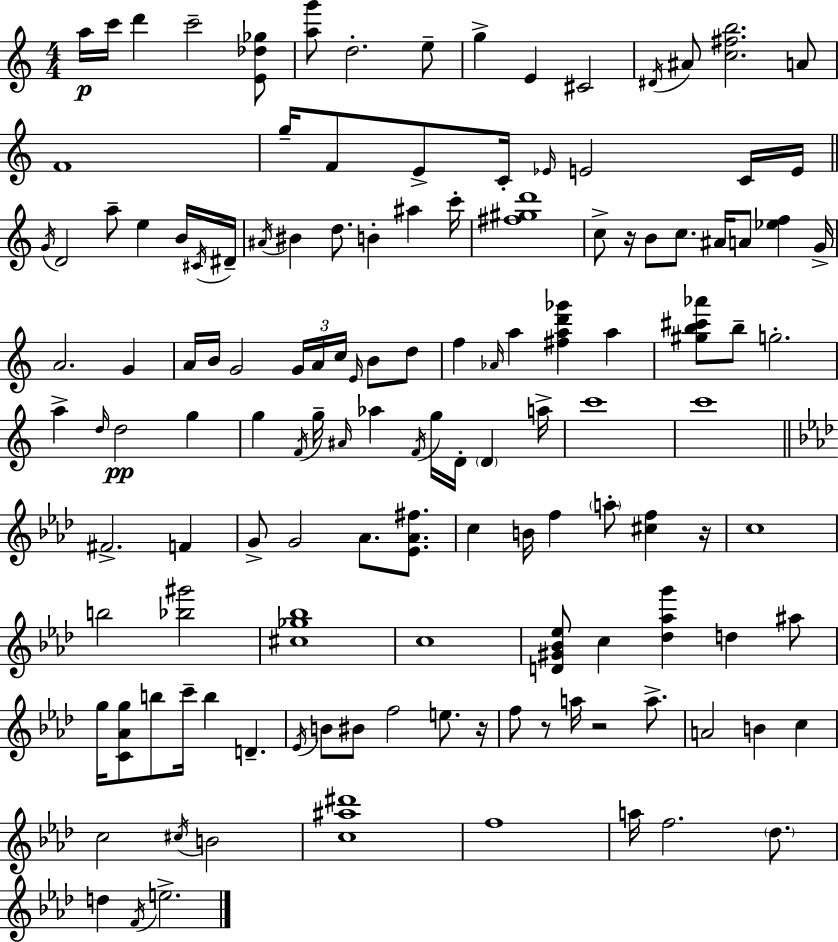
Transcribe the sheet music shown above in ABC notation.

X:1
T:
M:4/4
L:1/8
K:C
!p!a/2 c'/2 d'2 !tenuto!c'4 [E_d_g] | [ag'] .d6 !tenuto!e | !accent!g2 E2 ^C4 | {/^D/2} ^A [c^fb]6 =A |
F8 | !tenuto!g/2 F !accent!E .C/2 {_E/2} =E4 C/2 =E/2 ||
K:C
{/G/2} D4 !tenuto!a e2 B/2 {/^C/2} !tenuto!^D/2 | {/^A/2} ^B2 d3/2 .=B2 ^a2 .c'/2 | [^f^gd']8 | !accent!c z/2 B c3/2 ^A/2 =A [_ef]2 !accent!G/2 |
A6 G2 | A/2 B/2 G4 (3G/2 A/2 c/2 {E/2} B d | f2 {_A/2} =a2 [^f=ad'_g']2 =a2 | [^gb^c'_a'] !tenuto!b .=g6 |
!accent!a2 {d/2} !pp!d4 g2 | g2 {/F/2} !tenuto!g/2 {^A/2} _a2 {/F/2} g/2 .D/2 D2 !accent!=a/2 | c'8 | c'8 ||
K:Ab
!accent!^F6 =F2 | !accent!G G4 A3/2 [EA^f]3/2 | c2 =B/2 f2 .=a [^cf]2 z/2 | c8 |
=b4 [_b^g']4 | [^c_gb]8 | c8 | [=D^GBe] c2 [_da=g']2 =d2 ^a |
g/2 [CAg] =b !tenuto!c'/2 =b2 !tenuto!=D3 | {/E/2} =B ^B f4 =e3/2 z/2 | f z =a/2 z4 !accent!=a3/2 | =A4 =B2 c2 |
c4 {/^c/2} =B4 | [c^a^d']8 | f8 | =a/2 f6 d3/2 |
=d2 {/F/2} !accent!=e6 |]